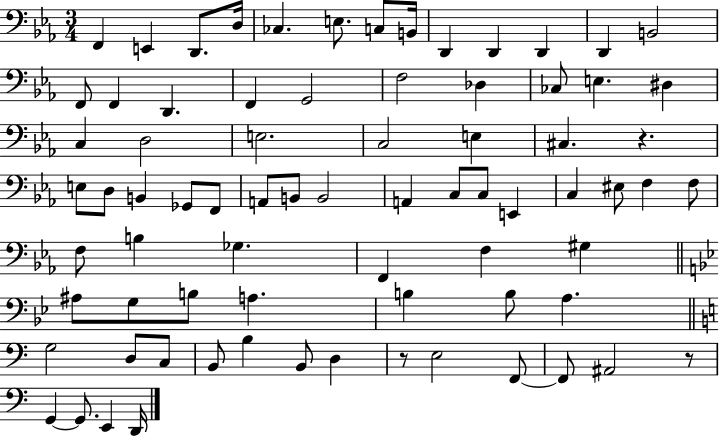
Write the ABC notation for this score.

X:1
T:
M:3/4
L:1/8
K:Eb clef=bass
F,,2 =E,,2 D,,3/2 D,/2 | _C,3 =E,3/2 =C, =B,,/2 | D,,2 D,,2 D,,2 | D,,2 =B,,4 |
F,, F,,2 D,,3 | F,,2 G,,4 | F,4 _D,2 | _C, =E,3 ^D,2 |
C,2 D,4 | =E,6 | C,4 =E,2 | ^C,3 z3 |
=E, D, =B,,2 _G,, F,, | =A,, =B,, =B,,4 | =A,,2 C, C, =E,,2 | C,2 ^E, F,2 F, |
F, =B,2 _G,3 | F,,2 F,2 ^G,2 ||
K:Bb clef=bass
^A, G, =B, =A,3 | =B,2 =B, A,3 ||
K:Am clef=bass
G,4 D, C, | B,, B,2 B,, D,2 | z E,4 F,,- | F,, ^A,,4 z |
G,,2- G,,3/2 E,,2 D,,/2 |]